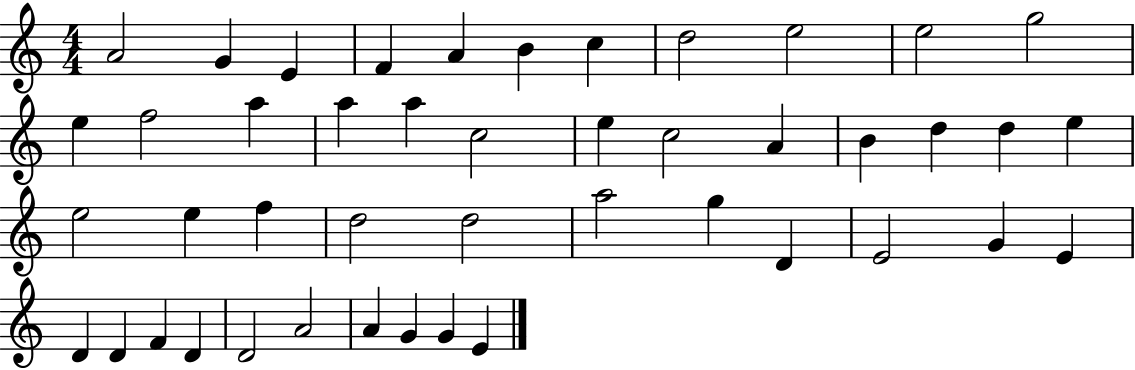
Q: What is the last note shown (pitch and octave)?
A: E4